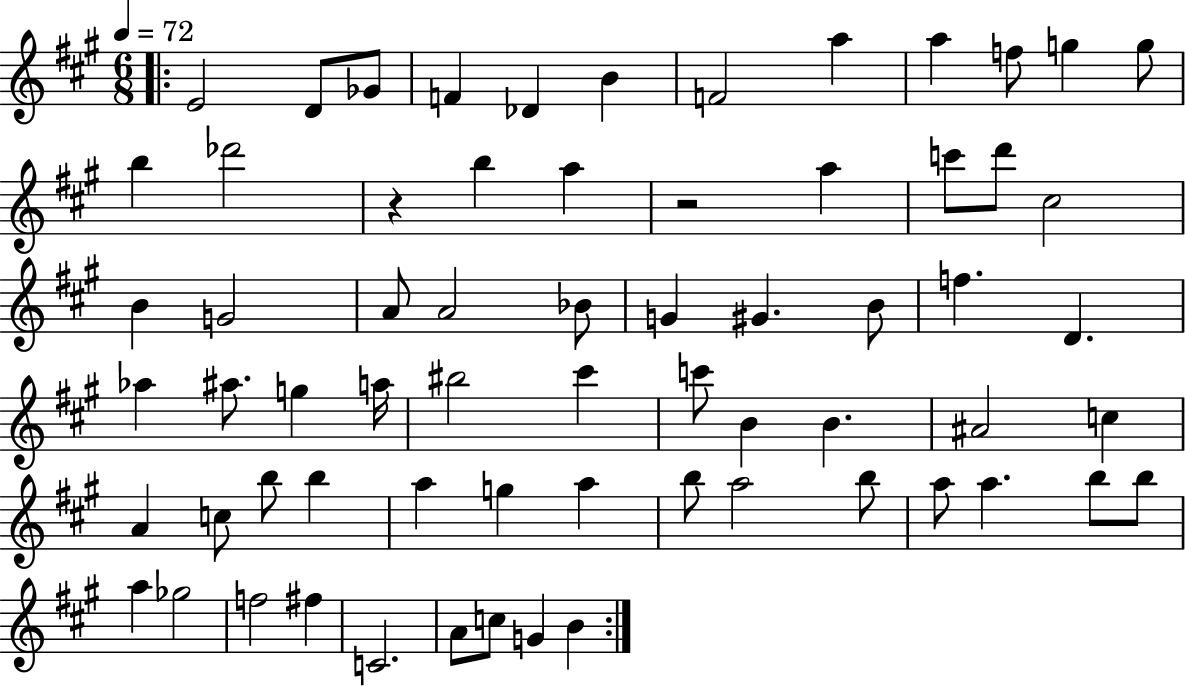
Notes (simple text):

E4/h D4/e Gb4/e F4/q Db4/q B4/q F4/h A5/q A5/q F5/e G5/q G5/e B5/q Db6/h R/q B5/q A5/q R/h A5/q C6/e D6/e C#5/h B4/q G4/h A4/e A4/h Bb4/e G4/q G#4/q. B4/e F5/q. D4/q. Ab5/q A#5/e. G5/q A5/s B#5/h C#6/q C6/e B4/q B4/q. A#4/h C5/q A4/q C5/e B5/e B5/q A5/q G5/q A5/q B5/e A5/h B5/e A5/e A5/q. B5/e B5/e A5/q Gb5/h F5/h F#5/q C4/h. A4/e C5/e G4/q B4/q